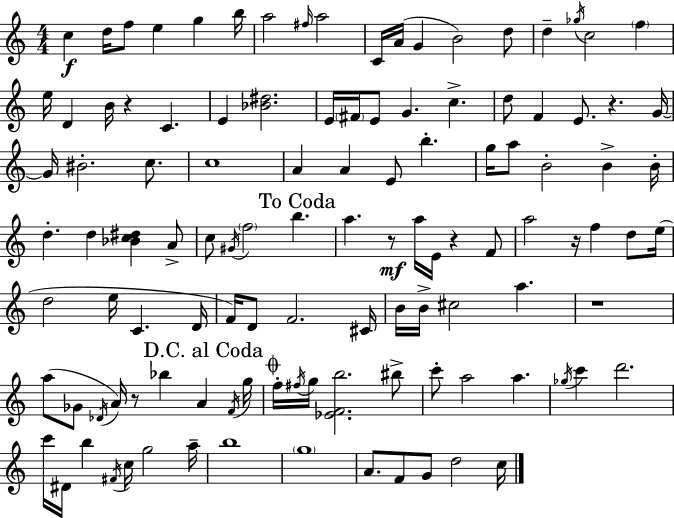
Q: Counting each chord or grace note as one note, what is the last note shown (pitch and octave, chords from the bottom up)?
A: C5